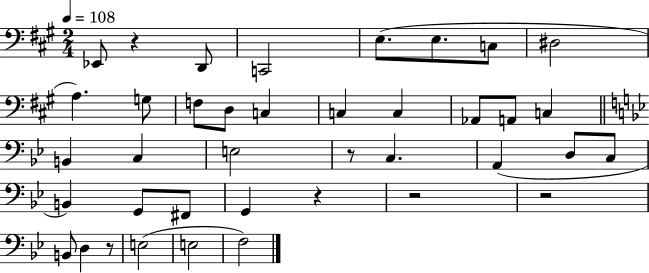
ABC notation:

X:1
T:
M:2/4
L:1/8
Q:1/4=108
K:A clef=bass
_E,, z2 D,, | =C,,4 | (E,3/2 E,3/2 =C, | ^D,4 |
A,3) =G, | =F, D, =C,2 | =C,2 =C,2 | _A,, =A,, =C,2 ||
K:Bb clef=bass
=B,,2 C,2 | =E,4 | z C,3 | (A,,2 D, C, |
=B,,2) G,, ^F,, | G,,2 z2 | z4 | z4 |
=B,, D,2 z | (=E,4 | =E,4 | F,4) |]